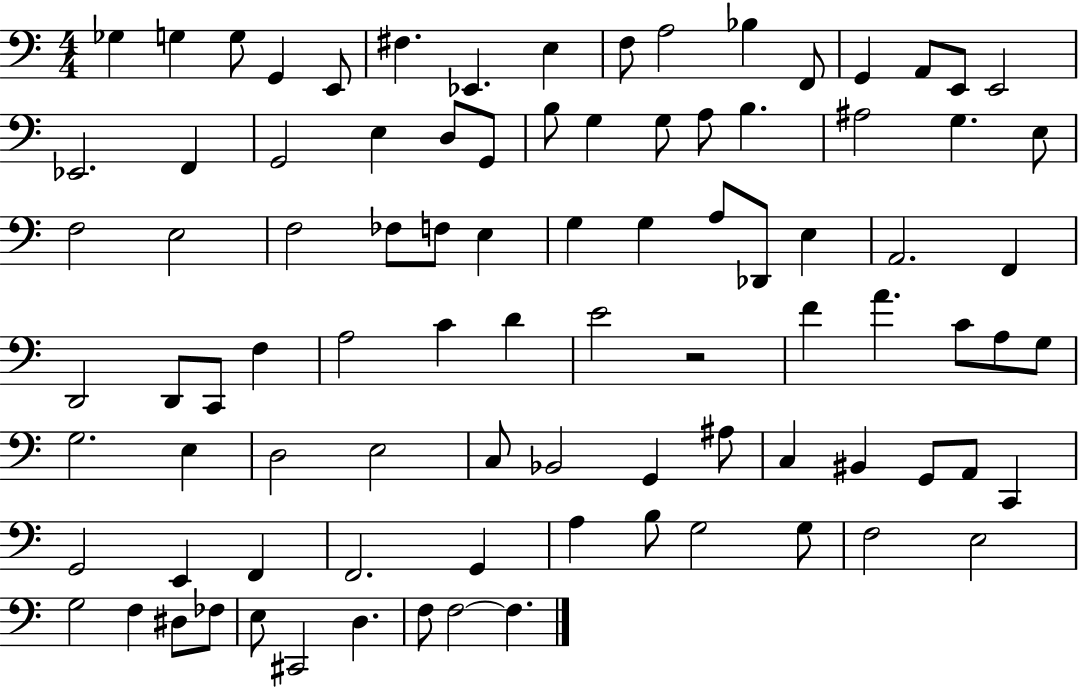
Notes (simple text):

Gb3/q G3/q G3/e G2/q E2/e F#3/q. Eb2/q. E3/q F3/e A3/h Bb3/q F2/e G2/q A2/e E2/e E2/h Eb2/h. F2/q G2/h E3/q D3/e G2/e B3/e G3/q G3/e A3/e B3/q. A#3/h G3/q. E3/e F3/h E3/h F3/h Fb3/e F3/e E3/q G3/q G3/q A3/e Db2/e E3/q A2/h. F2/q D2/h D2/e C2/e F3/q A3/h C4/q D4/q E4/h R/h F4/q A4/q. C4/e A3/e G3/e G3/h. E3/q D3/h E3/h C3/e Bb2/h G2/q A#3/e C3/q B#2/q G2/e A2/e C2/q G2/h E2/q F2/q F2/h. G2/q A3/q B3/e G3/h G3/e F3/h E3/h G3/h F3/q D#3/e Fb3/e E3/e C#2/h D3/q. F3/e F3/h F3/q.